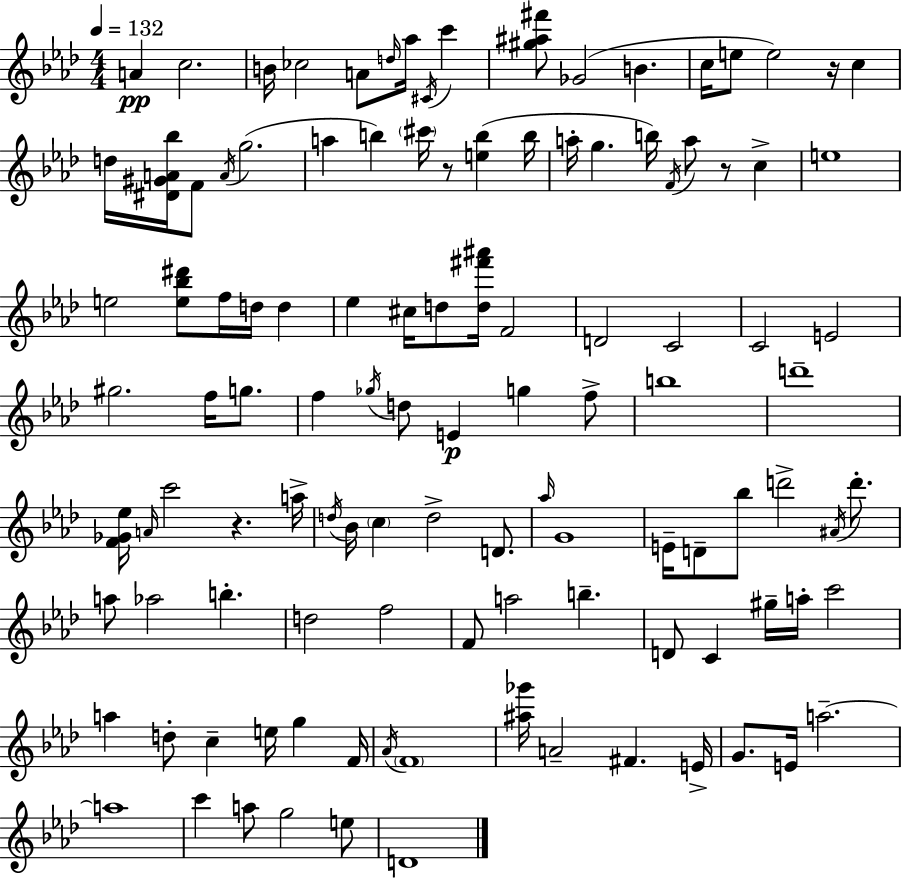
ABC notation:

X:1
T:
M:4/4
L:1/8
Q:1/4=132
K:Fm
!pp!=A2 c6 | =B/2 _c4 =A {=d/2} _a/2 {/^C/2} =c'2 | [^g^a^f'] (_G4 =B3 | c/2 =e =e4) z/2 c2 |
=d/2 [^D^G=Ab]/2 F {/=A/2} (=g6 | =a2 =b2) ^c'/2 z ([=e=b]2 =b/2 | .=a/2 g3 =b/2) {/F/2} =a z !accent!c2 | =e8 |
=e4 [=eb^d'] f/2 =d/2 =d2 | e2 ^c/2 =d [=d^f'^a']/2 =F4 | =D4 C4 | C4 =E4 |
^g6 f/2 =g3/2 | f2 {/_g/2} =d !p!=E2 =g2 !accent!f | =b8 | !tenuto!=d'8 |
[F_Ge]/2 {=A/2} c'4 z3 !accent!=a/2 | {/=d/2} B/2 c2 !accent!=d4 =D3/2 | {a/2} G8 | !tenuto!=E/2 !tenuto!=D b !accent!=d'4 {/^A/2} .=d'3/2 |
=a _a4 .=b3 | =d4 f4 | F =a4 !tenuto!=b3 | =D C2 !tenuto!^g/2 .=a/2 c'4 |
=a2 .=d !tenuto!c2 =e/2 g2 F/2 | {/A/2} F8 | [^a_g']/2 !tenuto!=A4 ^F3 !accent!=E/2 | G3/2 =E/2 !tenuto!=a6- |
=a8 | c'2 =a g4 =e | =D8 |]